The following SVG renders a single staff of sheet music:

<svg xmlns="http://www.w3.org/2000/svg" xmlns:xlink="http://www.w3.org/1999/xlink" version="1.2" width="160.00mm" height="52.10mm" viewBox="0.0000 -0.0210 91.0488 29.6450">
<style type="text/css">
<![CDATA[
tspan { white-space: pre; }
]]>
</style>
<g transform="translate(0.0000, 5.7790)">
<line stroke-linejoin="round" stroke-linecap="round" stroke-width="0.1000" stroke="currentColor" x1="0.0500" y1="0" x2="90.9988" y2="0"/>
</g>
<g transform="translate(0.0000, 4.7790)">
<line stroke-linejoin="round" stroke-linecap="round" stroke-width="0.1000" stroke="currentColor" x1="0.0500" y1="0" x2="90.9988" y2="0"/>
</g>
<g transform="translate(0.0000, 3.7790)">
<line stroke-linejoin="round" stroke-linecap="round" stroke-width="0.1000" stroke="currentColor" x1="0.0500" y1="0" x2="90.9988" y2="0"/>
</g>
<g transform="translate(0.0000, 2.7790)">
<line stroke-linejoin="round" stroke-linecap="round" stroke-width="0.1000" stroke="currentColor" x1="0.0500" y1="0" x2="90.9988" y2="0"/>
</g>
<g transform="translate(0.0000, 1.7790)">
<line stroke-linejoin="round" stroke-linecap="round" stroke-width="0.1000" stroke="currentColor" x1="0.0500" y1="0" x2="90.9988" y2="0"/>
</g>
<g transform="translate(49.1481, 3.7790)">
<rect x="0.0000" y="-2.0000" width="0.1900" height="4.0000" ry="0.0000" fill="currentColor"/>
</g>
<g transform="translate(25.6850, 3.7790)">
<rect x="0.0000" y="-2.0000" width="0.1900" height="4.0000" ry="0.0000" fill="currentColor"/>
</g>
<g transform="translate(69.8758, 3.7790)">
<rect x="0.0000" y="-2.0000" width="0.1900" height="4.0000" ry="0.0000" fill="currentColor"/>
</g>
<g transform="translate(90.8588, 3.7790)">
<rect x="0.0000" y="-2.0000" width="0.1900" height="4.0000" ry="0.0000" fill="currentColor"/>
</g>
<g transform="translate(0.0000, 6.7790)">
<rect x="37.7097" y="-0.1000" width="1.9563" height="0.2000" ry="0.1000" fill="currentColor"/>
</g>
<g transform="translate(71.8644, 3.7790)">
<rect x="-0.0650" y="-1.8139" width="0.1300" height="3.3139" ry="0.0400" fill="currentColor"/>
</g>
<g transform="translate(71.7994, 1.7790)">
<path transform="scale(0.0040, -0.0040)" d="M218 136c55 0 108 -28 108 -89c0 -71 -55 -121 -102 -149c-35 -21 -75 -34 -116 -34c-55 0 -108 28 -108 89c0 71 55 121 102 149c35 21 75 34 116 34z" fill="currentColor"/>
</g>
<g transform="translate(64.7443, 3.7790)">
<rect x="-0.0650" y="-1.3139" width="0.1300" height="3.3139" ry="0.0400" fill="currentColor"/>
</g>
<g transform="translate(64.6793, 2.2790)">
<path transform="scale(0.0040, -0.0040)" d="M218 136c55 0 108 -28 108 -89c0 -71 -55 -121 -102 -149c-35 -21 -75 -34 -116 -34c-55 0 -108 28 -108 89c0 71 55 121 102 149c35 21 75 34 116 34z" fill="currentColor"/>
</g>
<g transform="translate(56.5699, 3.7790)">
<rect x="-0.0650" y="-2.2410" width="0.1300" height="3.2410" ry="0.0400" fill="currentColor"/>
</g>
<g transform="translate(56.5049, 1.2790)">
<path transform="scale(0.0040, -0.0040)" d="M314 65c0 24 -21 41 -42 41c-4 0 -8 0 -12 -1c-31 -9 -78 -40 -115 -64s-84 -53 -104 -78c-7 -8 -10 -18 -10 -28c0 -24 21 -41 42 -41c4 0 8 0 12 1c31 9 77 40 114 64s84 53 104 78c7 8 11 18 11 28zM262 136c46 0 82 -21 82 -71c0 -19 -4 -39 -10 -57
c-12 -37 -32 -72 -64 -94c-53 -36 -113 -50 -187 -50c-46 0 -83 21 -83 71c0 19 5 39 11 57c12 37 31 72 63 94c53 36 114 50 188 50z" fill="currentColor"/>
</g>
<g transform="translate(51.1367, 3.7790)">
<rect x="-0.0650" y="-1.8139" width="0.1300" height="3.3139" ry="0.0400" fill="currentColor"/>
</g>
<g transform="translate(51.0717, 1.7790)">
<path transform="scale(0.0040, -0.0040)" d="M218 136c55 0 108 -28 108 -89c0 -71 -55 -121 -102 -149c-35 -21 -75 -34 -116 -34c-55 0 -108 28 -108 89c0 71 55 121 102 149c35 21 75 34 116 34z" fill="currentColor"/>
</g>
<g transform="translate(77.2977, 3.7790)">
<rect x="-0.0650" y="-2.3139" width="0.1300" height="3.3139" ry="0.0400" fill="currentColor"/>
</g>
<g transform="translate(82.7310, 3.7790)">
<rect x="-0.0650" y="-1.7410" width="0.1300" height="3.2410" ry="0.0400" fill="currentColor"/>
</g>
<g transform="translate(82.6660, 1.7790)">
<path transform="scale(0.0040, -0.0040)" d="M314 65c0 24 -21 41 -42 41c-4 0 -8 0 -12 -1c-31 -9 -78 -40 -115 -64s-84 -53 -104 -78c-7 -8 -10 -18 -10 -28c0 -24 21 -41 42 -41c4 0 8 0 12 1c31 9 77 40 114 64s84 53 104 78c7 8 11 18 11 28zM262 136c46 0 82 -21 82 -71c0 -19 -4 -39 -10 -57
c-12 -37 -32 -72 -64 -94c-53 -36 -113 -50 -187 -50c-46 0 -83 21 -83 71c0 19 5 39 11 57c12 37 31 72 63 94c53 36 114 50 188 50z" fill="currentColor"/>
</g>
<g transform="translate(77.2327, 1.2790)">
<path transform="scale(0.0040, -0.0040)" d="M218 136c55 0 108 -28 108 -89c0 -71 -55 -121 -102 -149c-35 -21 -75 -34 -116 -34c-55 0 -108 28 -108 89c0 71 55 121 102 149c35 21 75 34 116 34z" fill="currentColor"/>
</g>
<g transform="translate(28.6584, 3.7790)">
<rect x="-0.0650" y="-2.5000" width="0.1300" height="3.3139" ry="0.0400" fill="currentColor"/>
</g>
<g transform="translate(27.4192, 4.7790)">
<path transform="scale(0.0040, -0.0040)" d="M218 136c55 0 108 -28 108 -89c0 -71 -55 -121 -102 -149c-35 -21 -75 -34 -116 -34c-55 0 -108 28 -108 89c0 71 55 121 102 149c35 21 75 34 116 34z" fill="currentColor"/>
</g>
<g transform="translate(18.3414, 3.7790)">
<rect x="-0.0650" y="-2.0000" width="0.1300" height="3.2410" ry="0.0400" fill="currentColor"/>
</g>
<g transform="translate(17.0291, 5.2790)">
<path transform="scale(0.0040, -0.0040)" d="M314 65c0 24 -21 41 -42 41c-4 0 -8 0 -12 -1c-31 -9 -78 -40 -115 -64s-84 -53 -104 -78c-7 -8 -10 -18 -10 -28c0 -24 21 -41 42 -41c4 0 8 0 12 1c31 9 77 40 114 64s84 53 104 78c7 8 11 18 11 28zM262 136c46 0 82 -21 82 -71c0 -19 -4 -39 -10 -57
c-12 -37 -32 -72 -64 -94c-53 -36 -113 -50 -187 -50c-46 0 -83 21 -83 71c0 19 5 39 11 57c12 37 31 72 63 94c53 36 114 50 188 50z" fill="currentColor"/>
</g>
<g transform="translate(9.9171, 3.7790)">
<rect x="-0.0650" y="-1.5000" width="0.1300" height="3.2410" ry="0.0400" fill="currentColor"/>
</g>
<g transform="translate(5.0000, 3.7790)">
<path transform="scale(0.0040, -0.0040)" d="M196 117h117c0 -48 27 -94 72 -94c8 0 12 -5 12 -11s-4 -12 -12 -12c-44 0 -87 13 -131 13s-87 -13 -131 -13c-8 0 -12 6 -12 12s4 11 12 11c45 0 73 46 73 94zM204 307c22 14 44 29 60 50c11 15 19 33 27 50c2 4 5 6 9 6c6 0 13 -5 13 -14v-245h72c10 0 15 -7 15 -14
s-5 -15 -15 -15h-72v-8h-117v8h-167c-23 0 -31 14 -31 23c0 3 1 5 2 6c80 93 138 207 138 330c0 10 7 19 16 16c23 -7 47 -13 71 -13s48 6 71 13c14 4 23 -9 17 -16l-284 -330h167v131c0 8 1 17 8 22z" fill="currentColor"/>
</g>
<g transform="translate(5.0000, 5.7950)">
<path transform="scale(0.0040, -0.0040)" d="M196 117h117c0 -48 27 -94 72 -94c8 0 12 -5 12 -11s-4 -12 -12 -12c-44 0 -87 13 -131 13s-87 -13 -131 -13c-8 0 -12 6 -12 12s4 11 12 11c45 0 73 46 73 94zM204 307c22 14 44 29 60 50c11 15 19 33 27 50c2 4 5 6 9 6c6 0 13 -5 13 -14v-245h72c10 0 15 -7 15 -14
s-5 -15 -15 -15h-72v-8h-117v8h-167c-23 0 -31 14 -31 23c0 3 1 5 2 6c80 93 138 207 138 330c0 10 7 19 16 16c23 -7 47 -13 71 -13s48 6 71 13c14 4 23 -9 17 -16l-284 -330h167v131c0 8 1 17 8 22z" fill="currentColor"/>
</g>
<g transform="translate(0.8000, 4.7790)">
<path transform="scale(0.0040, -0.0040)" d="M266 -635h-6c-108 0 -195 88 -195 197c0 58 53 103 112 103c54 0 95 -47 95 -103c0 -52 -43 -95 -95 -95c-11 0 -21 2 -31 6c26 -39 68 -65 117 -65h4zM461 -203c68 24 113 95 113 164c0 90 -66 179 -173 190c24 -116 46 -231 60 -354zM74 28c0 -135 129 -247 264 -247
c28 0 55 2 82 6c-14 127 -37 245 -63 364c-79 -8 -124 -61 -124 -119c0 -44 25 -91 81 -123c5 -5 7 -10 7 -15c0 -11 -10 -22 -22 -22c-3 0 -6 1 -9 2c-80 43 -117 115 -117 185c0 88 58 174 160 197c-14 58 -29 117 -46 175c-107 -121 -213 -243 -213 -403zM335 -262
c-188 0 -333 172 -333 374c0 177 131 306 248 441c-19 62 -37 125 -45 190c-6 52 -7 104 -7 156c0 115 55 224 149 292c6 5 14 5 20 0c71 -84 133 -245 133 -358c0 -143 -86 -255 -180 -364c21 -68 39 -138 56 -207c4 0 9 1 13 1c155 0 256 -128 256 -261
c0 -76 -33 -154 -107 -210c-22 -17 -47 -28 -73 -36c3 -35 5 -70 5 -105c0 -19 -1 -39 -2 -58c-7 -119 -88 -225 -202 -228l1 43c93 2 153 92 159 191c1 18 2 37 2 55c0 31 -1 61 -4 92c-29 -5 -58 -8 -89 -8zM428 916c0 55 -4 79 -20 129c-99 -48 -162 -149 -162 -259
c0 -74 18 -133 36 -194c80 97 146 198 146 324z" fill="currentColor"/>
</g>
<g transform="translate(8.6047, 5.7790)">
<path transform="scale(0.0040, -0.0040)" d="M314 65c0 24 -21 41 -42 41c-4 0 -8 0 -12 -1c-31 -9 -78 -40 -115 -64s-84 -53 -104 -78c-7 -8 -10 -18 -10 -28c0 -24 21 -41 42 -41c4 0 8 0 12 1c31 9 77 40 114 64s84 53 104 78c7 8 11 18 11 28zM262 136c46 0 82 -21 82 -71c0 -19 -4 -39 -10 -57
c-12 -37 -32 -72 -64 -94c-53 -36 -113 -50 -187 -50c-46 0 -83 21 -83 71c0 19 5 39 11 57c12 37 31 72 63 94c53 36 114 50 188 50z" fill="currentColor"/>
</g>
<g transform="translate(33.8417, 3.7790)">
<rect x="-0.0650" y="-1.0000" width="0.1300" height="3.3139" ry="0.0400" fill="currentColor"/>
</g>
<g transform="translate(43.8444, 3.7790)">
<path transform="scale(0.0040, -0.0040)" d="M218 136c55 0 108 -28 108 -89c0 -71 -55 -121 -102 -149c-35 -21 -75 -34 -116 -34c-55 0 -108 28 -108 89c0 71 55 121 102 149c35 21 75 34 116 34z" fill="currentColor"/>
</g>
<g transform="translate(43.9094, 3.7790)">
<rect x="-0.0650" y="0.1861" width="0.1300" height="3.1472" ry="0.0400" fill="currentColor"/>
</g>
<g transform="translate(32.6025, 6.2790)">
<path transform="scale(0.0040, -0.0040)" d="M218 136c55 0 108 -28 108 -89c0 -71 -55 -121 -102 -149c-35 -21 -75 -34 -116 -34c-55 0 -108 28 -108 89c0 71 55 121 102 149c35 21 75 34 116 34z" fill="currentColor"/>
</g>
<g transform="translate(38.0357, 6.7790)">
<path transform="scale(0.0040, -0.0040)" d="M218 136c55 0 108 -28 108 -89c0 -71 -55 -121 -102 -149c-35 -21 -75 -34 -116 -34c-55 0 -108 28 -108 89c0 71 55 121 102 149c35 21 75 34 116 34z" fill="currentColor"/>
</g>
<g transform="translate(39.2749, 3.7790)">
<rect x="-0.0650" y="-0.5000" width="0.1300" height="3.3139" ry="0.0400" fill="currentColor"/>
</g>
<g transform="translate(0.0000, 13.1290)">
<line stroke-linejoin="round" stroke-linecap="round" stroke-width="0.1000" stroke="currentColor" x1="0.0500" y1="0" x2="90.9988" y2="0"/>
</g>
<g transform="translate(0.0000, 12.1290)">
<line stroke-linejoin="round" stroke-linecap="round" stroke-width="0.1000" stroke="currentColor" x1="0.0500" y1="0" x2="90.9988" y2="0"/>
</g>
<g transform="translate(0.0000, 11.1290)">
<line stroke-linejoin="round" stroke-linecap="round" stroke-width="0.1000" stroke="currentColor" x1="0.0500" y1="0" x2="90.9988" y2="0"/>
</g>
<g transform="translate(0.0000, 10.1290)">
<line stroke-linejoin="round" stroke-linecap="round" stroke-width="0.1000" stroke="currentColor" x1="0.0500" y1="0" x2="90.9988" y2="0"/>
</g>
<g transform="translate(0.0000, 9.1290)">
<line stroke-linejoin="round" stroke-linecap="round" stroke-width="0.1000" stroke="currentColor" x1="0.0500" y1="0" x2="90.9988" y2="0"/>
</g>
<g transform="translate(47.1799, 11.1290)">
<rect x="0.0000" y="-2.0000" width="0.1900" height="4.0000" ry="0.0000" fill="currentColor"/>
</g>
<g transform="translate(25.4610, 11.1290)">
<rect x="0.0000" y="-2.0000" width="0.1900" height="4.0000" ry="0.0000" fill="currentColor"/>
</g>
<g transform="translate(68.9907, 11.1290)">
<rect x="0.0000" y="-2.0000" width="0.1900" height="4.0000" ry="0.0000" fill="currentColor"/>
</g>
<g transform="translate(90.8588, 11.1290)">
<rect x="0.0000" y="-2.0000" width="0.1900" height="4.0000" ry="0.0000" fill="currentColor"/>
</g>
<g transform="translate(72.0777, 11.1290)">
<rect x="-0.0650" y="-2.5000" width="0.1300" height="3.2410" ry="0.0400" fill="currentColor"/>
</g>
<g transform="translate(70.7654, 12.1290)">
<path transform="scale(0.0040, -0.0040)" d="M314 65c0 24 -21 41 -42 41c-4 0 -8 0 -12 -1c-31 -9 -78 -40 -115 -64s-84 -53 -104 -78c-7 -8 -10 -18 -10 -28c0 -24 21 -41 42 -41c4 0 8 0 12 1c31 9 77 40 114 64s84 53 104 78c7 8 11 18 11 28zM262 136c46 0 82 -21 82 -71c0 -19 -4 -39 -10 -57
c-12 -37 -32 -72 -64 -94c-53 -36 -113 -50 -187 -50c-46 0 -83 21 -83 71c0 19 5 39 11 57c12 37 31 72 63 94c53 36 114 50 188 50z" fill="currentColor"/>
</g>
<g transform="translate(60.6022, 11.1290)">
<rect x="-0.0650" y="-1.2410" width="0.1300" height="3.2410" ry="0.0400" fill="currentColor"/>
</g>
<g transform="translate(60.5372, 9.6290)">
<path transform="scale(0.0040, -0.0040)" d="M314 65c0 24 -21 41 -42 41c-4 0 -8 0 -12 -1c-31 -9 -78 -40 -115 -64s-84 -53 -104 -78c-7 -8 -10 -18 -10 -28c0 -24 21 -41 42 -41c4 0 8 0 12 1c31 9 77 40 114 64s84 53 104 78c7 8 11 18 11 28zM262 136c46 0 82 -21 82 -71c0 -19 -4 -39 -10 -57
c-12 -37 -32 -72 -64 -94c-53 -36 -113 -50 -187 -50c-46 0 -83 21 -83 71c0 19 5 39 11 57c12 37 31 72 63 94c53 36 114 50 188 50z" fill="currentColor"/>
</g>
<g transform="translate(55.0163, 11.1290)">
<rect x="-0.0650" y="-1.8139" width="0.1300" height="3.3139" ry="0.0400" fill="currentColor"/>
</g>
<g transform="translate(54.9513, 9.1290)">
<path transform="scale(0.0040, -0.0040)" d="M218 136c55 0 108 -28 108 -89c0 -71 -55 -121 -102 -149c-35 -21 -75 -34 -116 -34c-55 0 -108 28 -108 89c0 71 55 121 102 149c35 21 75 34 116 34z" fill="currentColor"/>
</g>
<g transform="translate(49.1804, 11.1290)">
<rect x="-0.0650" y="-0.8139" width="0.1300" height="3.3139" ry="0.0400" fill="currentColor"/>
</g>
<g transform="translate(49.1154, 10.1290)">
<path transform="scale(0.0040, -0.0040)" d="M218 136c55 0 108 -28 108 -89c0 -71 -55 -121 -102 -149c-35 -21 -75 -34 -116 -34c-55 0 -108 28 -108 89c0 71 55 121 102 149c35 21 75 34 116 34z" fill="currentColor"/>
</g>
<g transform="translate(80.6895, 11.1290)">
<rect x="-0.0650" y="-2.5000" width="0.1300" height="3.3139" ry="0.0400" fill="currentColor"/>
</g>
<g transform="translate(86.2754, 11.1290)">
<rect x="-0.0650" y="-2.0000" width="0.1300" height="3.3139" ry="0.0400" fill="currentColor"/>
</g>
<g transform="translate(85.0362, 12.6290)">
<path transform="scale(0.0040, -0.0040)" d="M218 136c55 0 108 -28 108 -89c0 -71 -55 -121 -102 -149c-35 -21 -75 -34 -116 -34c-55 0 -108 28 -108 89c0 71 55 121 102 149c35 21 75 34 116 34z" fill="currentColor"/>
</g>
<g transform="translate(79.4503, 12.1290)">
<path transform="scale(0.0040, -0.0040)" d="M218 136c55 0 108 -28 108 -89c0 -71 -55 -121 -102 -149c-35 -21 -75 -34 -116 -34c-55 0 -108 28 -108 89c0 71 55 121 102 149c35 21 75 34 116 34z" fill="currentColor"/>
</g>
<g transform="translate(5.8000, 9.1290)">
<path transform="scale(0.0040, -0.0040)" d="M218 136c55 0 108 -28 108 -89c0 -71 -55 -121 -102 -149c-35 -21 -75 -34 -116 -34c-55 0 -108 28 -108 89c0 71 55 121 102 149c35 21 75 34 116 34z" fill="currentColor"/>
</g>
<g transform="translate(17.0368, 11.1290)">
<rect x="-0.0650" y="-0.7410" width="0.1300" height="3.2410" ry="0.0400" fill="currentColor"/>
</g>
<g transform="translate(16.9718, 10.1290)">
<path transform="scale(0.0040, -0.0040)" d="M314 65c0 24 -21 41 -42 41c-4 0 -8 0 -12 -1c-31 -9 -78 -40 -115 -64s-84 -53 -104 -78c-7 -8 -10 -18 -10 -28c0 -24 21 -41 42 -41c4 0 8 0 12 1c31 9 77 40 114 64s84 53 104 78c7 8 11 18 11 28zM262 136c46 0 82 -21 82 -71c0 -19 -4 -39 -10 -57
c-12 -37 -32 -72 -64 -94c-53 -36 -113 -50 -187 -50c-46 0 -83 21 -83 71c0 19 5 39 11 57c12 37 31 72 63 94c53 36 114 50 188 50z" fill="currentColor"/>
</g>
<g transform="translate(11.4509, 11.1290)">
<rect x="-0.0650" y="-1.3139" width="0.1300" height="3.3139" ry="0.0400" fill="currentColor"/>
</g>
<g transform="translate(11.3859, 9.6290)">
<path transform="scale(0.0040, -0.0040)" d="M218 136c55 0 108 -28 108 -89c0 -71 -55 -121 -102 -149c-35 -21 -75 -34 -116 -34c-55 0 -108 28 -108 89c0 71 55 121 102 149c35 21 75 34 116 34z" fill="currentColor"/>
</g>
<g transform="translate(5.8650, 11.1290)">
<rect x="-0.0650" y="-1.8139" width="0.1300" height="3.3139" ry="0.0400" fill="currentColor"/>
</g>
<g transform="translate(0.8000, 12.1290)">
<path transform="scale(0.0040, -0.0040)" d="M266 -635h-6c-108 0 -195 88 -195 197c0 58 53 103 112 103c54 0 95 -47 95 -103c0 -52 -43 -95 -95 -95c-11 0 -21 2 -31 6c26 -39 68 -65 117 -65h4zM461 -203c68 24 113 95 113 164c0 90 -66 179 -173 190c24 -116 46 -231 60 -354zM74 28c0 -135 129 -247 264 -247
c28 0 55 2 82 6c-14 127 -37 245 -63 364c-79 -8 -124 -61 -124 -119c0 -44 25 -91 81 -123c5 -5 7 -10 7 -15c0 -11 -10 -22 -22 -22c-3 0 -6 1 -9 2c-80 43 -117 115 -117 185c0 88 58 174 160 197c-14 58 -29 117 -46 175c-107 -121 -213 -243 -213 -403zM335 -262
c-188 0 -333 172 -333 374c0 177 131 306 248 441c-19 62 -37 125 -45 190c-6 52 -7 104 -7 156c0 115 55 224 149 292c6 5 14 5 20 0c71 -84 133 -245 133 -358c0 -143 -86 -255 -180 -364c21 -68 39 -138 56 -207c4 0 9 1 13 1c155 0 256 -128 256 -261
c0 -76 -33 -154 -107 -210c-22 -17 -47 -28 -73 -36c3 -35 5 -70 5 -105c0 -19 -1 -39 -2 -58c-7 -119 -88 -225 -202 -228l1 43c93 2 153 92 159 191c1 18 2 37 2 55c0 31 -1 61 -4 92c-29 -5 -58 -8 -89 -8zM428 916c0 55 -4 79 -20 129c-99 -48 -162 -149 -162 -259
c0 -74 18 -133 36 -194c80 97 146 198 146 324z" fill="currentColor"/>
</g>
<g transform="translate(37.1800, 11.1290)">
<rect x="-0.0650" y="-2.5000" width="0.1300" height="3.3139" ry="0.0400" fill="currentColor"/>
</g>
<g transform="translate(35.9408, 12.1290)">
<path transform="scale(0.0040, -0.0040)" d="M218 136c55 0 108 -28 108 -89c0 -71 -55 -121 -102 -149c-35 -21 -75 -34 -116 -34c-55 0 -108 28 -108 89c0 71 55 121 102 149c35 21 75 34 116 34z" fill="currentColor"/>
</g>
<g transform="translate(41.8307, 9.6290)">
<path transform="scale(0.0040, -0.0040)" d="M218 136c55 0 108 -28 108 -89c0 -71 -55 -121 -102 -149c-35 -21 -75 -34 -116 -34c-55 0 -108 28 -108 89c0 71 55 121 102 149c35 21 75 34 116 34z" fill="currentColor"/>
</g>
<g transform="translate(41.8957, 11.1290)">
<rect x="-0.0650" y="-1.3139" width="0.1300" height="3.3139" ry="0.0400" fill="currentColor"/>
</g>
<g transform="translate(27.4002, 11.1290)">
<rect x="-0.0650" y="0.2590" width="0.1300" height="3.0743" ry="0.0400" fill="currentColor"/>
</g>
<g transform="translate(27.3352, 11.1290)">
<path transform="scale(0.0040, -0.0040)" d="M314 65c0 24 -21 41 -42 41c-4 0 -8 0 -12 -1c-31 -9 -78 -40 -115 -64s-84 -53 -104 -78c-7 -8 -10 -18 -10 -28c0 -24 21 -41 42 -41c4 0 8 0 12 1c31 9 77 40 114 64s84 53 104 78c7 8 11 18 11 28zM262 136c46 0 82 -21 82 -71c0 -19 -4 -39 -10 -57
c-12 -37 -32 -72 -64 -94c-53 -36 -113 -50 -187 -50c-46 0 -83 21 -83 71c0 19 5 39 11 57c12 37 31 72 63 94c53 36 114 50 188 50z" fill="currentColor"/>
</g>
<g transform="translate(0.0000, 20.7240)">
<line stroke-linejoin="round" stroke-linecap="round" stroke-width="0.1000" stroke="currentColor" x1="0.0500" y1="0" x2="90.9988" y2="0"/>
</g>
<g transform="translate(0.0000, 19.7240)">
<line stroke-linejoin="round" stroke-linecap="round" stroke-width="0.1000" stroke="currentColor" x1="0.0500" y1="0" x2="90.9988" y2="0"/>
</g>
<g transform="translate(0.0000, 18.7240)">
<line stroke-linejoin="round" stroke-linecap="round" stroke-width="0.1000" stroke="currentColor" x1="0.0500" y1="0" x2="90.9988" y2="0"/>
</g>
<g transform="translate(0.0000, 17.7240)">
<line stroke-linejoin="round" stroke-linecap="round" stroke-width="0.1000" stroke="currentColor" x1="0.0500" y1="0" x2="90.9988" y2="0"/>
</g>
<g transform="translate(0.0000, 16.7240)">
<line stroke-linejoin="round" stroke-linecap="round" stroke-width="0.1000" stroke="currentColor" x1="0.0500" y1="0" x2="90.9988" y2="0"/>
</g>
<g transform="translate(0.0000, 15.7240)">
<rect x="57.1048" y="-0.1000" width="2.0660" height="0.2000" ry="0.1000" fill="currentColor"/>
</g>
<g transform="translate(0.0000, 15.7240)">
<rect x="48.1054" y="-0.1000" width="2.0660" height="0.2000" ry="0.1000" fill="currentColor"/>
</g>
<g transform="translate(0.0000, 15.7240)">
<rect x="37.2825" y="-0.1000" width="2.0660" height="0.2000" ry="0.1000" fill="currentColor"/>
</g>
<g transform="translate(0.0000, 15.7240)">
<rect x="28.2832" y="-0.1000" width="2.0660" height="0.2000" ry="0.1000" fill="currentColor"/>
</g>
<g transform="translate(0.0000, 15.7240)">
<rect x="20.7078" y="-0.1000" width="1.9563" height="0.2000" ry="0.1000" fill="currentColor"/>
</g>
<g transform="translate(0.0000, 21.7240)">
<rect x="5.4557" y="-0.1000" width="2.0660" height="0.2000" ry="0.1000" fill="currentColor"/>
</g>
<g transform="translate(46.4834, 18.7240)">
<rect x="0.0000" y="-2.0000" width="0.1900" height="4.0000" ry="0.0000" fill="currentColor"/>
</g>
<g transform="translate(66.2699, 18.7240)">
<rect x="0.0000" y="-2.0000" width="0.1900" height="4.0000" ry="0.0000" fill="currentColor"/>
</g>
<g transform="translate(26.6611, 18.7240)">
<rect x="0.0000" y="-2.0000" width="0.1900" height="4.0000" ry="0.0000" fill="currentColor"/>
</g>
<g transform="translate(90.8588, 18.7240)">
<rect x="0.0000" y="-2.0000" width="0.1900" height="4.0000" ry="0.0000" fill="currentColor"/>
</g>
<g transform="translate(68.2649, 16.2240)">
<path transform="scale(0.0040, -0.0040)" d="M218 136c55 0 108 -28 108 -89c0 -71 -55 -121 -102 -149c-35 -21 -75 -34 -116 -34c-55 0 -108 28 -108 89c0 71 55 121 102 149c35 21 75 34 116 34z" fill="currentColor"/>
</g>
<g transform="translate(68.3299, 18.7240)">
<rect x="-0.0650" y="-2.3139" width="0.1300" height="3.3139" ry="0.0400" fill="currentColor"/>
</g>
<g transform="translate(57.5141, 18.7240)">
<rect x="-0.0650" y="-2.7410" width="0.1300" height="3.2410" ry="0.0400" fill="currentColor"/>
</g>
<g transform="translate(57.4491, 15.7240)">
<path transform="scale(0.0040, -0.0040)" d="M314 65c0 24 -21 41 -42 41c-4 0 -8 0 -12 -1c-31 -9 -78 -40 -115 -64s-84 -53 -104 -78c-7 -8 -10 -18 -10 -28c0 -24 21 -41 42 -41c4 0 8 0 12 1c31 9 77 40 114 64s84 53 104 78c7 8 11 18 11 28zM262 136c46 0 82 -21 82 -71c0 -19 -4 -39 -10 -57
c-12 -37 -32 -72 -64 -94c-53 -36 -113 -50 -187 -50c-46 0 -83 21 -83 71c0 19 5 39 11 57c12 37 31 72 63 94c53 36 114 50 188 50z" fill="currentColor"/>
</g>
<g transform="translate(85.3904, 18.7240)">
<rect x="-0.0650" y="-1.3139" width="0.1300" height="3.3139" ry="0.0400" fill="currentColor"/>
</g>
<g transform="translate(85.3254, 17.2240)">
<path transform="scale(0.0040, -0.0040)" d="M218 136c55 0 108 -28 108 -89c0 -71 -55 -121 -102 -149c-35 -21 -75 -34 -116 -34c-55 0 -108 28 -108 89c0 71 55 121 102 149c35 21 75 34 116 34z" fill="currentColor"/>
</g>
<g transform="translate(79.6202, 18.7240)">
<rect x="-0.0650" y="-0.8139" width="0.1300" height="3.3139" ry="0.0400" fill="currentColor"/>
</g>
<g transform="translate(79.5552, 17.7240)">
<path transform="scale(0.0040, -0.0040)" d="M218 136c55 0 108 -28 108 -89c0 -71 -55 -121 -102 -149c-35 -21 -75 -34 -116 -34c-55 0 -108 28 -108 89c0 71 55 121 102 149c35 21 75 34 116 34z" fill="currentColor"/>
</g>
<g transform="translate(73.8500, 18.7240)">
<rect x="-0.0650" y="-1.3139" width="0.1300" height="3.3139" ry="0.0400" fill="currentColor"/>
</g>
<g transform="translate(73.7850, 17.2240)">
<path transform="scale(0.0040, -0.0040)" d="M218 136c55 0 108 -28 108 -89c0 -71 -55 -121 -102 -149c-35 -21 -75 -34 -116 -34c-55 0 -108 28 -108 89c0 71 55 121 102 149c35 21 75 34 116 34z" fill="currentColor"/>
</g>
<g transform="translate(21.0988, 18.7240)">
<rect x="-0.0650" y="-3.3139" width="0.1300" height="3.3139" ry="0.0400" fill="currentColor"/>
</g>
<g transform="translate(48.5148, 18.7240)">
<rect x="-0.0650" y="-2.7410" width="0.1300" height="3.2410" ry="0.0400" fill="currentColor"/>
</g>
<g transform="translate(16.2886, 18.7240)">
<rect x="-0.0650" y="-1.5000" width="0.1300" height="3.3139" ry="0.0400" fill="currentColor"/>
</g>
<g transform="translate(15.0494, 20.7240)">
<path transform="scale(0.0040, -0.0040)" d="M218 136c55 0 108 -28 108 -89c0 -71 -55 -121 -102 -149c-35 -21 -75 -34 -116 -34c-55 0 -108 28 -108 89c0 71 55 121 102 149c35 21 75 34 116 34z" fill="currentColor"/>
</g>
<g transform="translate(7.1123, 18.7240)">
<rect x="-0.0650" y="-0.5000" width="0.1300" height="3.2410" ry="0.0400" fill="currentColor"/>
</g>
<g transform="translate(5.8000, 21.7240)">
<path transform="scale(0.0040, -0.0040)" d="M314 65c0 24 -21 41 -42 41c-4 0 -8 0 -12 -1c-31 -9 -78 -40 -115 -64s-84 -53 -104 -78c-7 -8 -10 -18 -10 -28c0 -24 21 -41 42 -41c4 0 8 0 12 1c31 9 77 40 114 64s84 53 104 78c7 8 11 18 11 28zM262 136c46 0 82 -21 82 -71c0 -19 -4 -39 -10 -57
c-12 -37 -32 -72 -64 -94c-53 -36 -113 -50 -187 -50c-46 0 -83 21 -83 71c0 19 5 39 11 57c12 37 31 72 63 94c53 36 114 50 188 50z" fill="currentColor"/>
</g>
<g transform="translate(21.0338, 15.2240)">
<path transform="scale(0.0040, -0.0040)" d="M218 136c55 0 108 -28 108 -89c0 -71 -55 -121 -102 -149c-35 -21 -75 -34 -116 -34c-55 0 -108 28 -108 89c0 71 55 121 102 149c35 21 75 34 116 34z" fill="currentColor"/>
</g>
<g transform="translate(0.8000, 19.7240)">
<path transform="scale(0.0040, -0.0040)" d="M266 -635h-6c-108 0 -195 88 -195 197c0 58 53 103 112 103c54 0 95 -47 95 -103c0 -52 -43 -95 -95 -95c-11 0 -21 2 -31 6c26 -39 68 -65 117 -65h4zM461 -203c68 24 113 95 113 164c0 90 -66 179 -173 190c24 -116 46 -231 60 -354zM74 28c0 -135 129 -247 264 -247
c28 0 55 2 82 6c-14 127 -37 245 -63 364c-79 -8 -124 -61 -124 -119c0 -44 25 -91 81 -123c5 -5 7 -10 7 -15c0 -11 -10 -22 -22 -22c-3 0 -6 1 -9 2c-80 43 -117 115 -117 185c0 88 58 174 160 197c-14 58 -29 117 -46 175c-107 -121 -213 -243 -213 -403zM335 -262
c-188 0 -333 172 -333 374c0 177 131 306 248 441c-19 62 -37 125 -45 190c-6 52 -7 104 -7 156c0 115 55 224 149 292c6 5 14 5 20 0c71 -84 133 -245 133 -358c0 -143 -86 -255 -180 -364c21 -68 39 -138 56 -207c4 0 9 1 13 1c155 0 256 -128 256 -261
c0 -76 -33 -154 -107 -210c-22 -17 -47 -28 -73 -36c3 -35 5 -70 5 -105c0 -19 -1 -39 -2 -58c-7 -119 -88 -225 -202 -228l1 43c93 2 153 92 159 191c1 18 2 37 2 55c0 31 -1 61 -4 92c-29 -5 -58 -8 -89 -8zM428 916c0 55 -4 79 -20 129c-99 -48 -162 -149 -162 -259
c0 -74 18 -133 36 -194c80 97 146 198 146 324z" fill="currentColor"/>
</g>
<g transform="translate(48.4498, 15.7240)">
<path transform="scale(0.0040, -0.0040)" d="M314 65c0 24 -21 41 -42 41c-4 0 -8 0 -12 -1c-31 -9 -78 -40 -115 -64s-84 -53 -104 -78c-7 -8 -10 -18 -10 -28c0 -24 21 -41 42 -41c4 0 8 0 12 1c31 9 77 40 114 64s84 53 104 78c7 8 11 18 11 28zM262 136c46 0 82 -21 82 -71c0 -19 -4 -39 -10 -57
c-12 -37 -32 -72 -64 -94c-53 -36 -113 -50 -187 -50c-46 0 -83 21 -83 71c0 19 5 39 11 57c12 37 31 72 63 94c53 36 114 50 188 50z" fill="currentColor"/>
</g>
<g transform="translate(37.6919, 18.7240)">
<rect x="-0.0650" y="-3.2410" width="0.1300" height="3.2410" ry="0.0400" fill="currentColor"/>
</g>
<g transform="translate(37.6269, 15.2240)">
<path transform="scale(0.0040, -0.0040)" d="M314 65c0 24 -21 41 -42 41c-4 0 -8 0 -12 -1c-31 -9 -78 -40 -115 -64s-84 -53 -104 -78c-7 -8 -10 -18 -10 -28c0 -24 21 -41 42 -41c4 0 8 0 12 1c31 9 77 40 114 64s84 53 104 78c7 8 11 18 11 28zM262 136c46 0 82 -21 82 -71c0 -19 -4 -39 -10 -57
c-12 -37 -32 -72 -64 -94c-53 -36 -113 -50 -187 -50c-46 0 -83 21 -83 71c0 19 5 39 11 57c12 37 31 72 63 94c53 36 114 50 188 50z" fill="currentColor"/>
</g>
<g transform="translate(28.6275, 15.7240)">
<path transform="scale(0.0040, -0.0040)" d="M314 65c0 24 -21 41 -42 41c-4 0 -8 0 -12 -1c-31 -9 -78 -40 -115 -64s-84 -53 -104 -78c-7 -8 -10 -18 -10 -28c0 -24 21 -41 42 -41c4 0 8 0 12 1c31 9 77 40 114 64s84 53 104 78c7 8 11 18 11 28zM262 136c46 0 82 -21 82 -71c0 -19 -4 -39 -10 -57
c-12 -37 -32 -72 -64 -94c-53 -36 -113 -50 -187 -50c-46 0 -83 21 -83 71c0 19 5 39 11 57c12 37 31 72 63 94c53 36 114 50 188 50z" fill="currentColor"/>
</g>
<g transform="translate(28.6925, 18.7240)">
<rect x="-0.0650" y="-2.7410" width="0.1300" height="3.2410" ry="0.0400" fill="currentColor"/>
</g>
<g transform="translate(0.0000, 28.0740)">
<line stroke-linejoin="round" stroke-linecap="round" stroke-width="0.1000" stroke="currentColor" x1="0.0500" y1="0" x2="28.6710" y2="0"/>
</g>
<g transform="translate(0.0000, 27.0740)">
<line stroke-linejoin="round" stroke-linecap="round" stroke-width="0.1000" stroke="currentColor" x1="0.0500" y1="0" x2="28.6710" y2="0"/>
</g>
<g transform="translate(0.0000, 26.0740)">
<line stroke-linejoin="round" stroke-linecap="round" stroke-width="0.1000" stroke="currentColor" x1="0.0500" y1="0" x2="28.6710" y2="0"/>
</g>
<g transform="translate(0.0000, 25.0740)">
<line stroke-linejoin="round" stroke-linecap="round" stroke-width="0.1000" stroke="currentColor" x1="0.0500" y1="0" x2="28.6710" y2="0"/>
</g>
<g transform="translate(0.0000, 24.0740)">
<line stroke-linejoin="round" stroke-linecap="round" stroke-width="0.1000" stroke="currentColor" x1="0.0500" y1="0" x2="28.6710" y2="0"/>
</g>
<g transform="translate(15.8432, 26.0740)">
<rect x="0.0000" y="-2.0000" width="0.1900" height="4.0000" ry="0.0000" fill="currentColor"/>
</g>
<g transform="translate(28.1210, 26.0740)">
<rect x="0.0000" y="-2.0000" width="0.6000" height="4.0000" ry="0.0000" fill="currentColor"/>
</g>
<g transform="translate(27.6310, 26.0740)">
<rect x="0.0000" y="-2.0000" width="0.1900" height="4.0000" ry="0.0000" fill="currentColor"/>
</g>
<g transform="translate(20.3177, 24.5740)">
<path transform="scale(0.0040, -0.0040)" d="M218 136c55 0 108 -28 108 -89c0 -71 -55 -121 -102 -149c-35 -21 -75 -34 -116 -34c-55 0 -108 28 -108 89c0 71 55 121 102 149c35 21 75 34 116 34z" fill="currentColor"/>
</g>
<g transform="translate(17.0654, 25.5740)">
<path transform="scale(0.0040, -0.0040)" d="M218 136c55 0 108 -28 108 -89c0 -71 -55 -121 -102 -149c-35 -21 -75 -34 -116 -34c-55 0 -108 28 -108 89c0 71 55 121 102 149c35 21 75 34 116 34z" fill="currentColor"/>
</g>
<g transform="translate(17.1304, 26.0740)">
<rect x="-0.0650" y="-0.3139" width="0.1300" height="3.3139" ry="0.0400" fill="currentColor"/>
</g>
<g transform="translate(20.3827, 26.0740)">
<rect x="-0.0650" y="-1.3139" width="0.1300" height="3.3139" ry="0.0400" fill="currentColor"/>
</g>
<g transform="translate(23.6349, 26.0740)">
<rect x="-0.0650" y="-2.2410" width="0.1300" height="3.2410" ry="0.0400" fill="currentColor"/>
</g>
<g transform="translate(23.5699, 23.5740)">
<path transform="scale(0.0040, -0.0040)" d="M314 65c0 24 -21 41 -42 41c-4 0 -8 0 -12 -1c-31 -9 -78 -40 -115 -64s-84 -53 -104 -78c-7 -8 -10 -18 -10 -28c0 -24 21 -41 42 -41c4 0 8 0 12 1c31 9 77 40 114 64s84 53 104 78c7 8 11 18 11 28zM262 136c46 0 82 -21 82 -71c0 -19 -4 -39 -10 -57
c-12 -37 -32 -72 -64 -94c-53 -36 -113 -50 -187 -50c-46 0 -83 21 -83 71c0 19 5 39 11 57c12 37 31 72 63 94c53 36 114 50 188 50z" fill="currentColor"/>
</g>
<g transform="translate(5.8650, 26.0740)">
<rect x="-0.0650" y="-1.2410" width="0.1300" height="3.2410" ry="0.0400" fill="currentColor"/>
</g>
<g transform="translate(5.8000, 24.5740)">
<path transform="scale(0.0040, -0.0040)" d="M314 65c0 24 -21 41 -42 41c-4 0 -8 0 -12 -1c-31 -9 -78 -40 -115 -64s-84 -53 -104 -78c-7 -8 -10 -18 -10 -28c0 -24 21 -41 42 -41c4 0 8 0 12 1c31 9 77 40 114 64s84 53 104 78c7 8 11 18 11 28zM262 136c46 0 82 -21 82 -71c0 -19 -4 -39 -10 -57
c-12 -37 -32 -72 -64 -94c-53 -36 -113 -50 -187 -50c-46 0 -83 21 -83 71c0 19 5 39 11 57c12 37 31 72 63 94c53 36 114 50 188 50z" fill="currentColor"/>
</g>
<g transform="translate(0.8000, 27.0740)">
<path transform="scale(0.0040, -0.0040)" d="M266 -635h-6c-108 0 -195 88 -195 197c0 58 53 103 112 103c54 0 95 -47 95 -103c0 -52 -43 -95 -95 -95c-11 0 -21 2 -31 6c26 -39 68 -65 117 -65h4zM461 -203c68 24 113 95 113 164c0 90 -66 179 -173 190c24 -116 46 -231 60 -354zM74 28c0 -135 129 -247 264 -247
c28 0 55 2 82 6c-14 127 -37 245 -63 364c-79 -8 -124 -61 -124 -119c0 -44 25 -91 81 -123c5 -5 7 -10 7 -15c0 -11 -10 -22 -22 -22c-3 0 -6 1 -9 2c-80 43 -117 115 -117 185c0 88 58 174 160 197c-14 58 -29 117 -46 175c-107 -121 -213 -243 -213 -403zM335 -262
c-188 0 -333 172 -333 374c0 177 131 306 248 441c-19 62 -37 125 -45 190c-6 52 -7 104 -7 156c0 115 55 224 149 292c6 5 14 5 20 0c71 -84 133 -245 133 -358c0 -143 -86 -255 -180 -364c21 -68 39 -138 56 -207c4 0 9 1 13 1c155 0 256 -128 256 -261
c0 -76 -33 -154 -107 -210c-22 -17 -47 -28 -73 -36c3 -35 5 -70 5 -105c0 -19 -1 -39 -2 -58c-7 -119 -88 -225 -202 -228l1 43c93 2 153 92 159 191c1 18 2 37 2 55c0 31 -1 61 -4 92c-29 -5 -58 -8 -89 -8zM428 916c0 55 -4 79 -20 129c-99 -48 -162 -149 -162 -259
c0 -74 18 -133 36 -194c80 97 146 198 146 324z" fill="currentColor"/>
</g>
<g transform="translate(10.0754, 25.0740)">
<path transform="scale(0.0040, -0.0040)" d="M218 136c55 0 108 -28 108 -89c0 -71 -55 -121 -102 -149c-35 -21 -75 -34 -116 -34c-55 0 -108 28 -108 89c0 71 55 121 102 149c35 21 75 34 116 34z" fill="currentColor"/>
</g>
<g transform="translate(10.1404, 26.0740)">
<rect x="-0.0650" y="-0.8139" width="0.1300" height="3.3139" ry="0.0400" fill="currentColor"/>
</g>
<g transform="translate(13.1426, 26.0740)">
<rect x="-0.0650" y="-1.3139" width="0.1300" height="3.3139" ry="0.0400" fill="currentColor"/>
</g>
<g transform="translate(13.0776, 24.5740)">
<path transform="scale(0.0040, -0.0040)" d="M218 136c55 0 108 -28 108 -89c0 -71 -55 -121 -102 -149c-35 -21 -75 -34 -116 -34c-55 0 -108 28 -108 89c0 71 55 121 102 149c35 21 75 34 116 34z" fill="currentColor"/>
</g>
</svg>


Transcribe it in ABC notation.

X:1
T:
M:4/4
L:1/8
K:C
E4 F4 | G2 D2 C2 B2 | f2 g4 e2 | f2 g2 f4 |
f2 e2 d4 | B4 G2 e2 | d2 f2 e4 | G4 G2 F2 |
C4 E2 b2 | a4 b4 | a4 a4 | g2 e2 d2 e2 |
e4 d2 e2 | c2 e2 g4 |]